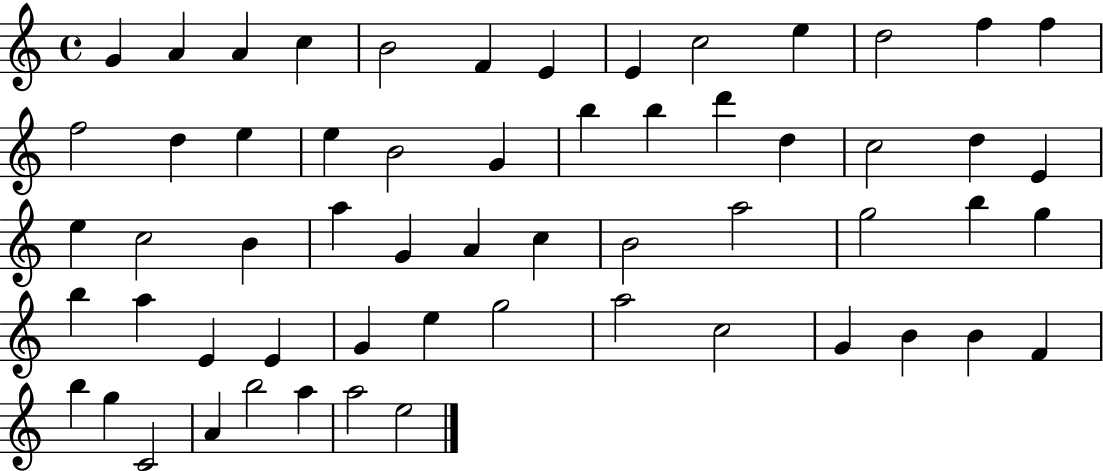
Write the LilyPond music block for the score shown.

{
  \clef treble
  \time 4/4
  \defaultTimeSignature
  \key c \major
  g'4 a'4 a'4 c''4 | b'2 f'4 e'4 | e'4 c''2 e''4 | d''2 f''4 f''4 | \break f''2 d''4 e''4 | e''4 b'2 g'4 | b''4 b''4 d'''4 d''4 | c''2 d''4 e'4 | \break e''4 c''2 b'4 | a''4 g'4 a'4 c''4 | b'2 a''2 | g''2 b''4 g''4 | \break b''4 a''4 e'4 e'4 | g'4 e''4 g''2 | a''2 c''2 | g'4 b'4 b'4 f'4 | \break b''4 g''4 c'2 | a'4 b''2 a''4 | a''2 e''2 | \bar "|."
}